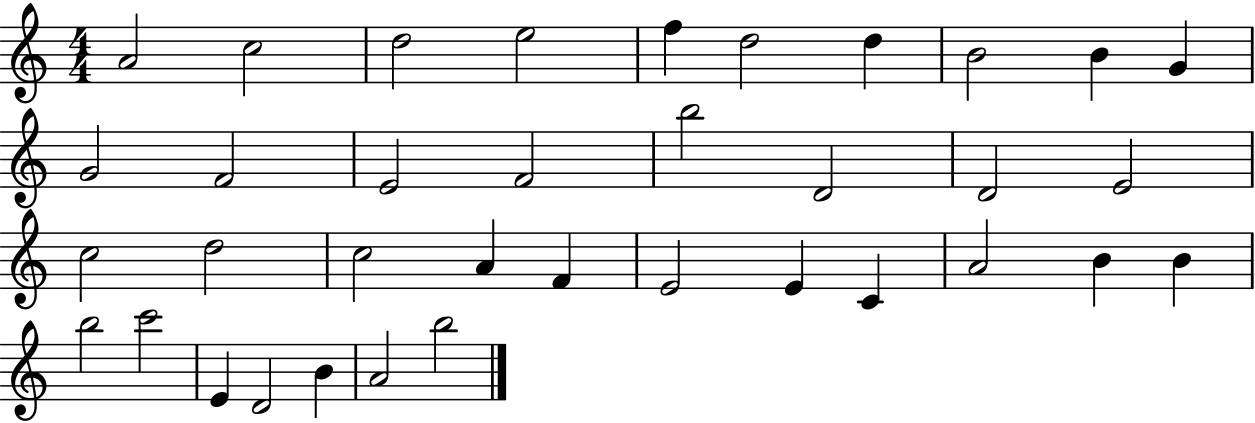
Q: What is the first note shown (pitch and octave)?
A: A4